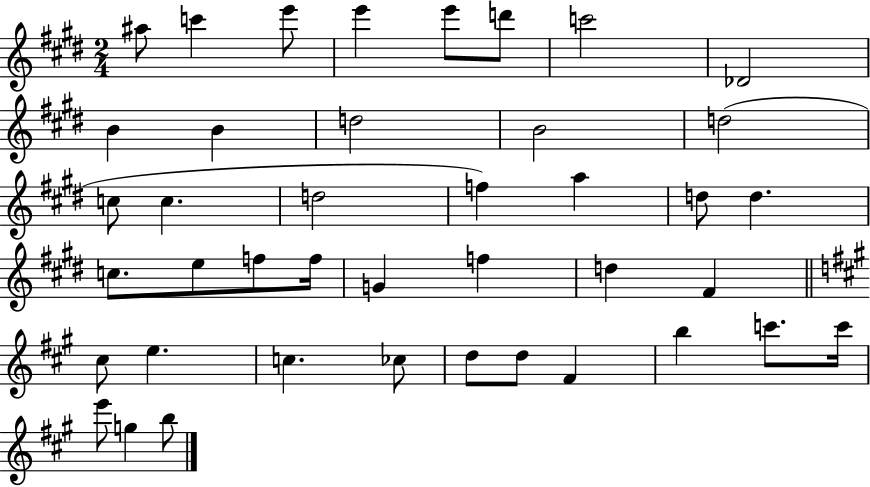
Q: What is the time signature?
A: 2/4